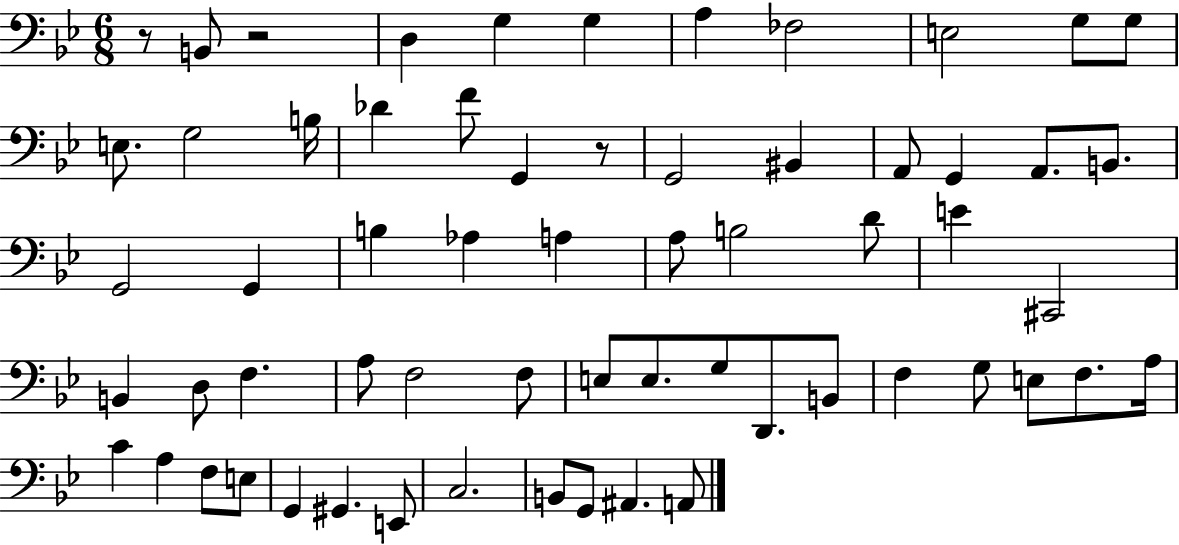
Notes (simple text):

R/e B2/e R/h D3/q G3/q G3/q A3/q Fb3/h E3/h G3/e G3/e E3/e. G3/h B3/s Db4/q F4/e G2/q R/e G2/h B#2/q A2/e G2/q A2/e. B2/e. G2/h G2/q B3/q Ab3/q A3/q A3/e B3/h D4/e E4/q C#2/h B2/q D3/e F3/q. A3/e F3/h F3/e E3/e E3/e. G3/e D2/e. B2/e F3/q G3/e E3/e F3/e. A3/s C4/q A3/q F3/e E3/e G2/q G#2/q. E2/e C3/h. B2/e G2/e A#2/q. A2/e